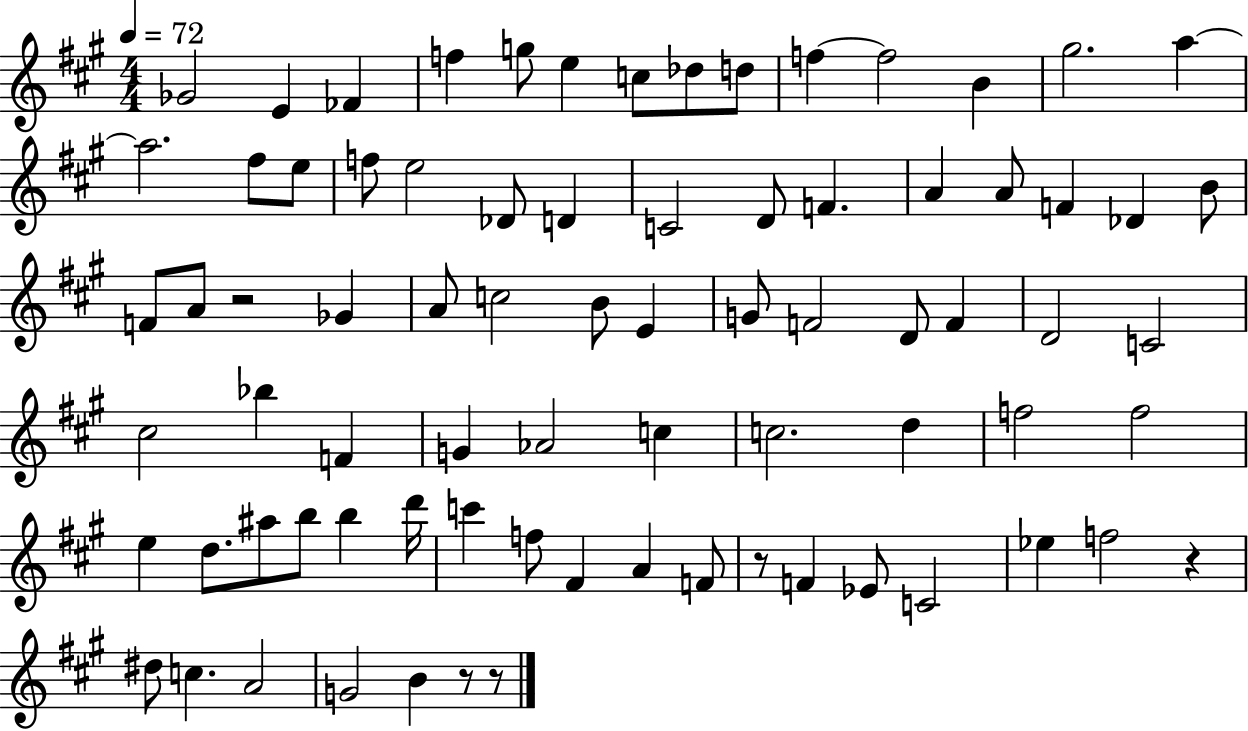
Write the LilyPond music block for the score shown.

{
  \clef treble
  \numericTimeSignature
  \time 4/4
  \key a \major
  \tempo 4 = 72
  ges'2 e'4 fes'4 | f''4 g''8 e''4 c''8 des''8 d''8 | f''4~ f''2 b'4 | gis''2. a''4~ | \break a''2. fis''8 e''8 | f''8 e''2 des'8 d'4 | c'2 d'8 f'4. | a'4 a'8 f'4 des'4 b'8 | \break f'8 a'8 r2 ges'4 | a'8 c''2 b'8 e'4 | g'8 f'2 d'8 f'4 | d'2 c'2 | \break cis''2 bes''4 f'4 | g'4 aes'2 c''4 | c''2. d''4 | f''2 f''2 | \break e''4 d''8. ais''8 b''8 b''4 d'''16 | c'''4 f''8 fis'4 a'4 f'8 | r8 f'4 ees'8 c'2 | ees''4 f''2 r4 | \break dis''8 c''4. a'2 | g'2 b'4 r8 r8 | \bar "|."
}